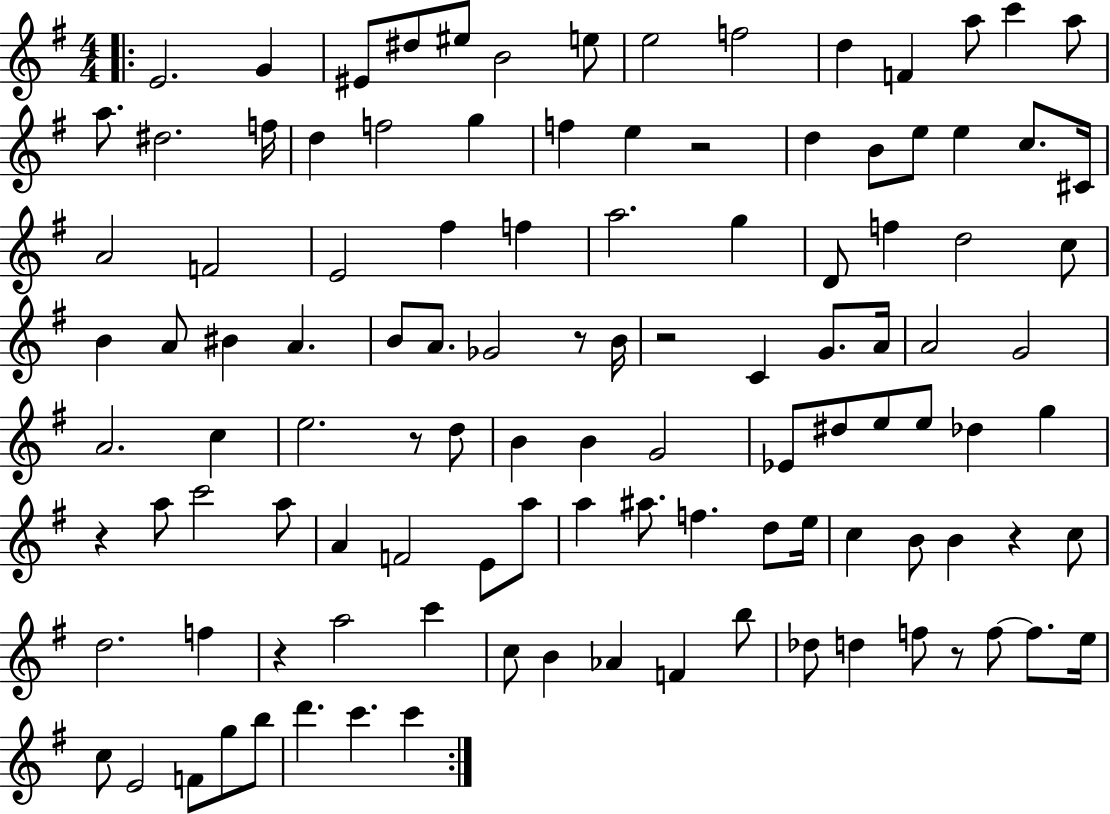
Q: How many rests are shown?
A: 8